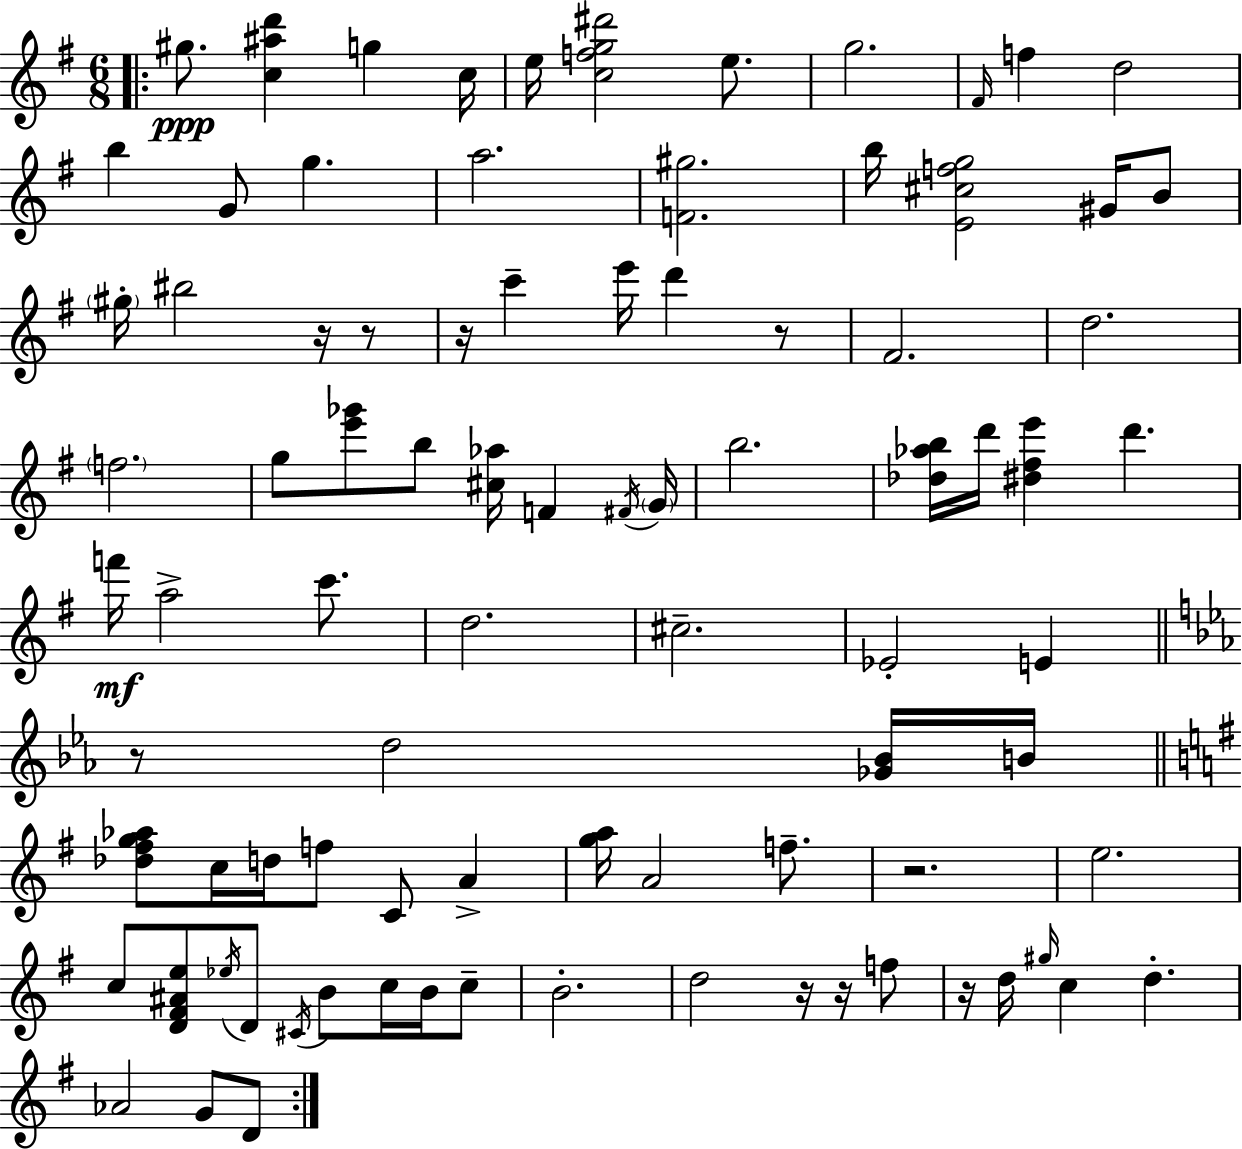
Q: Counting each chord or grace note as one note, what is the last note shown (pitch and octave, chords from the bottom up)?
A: D4